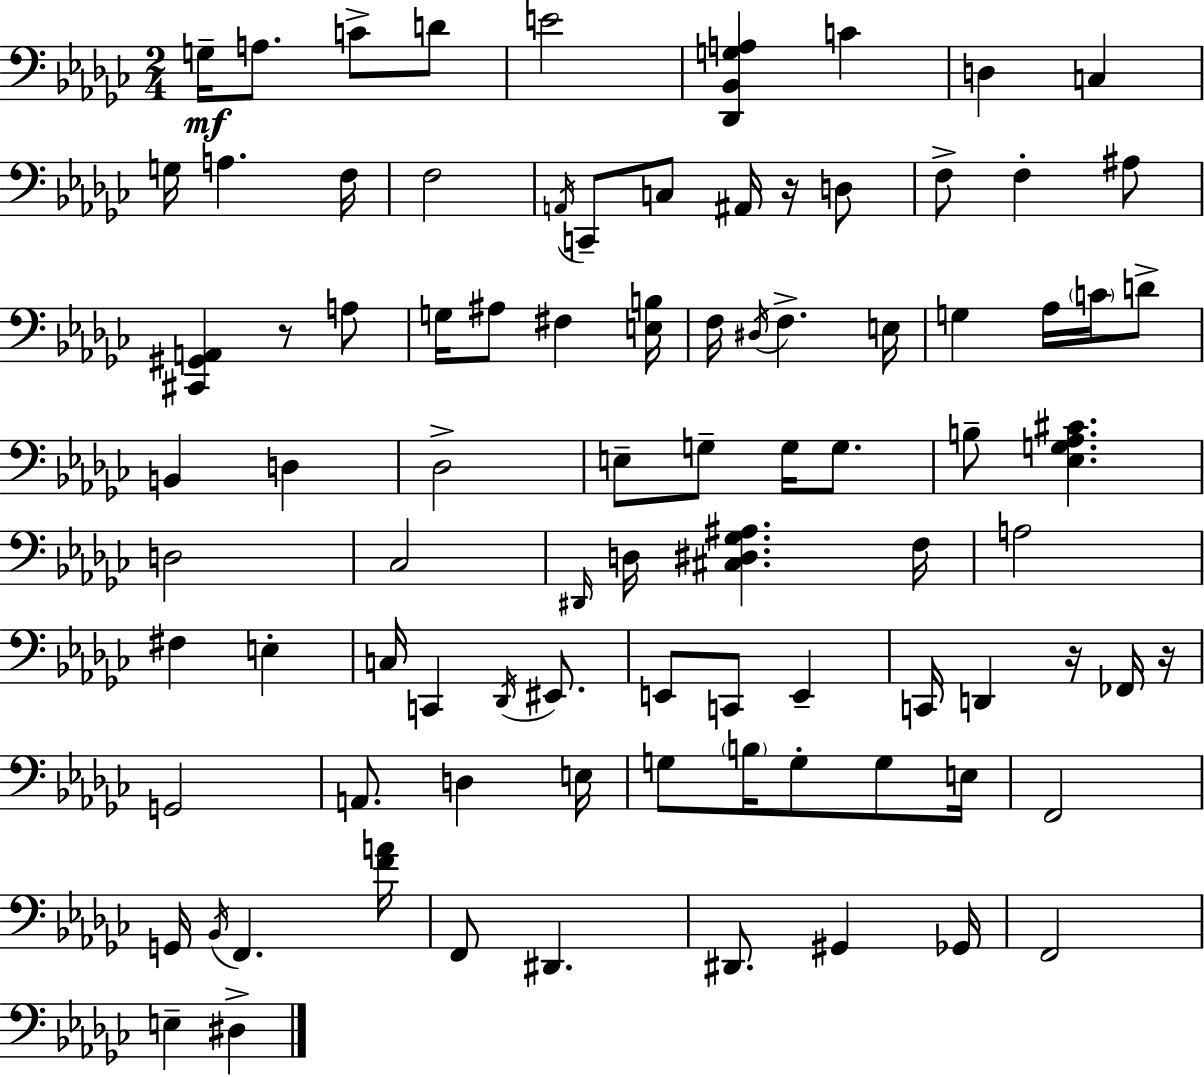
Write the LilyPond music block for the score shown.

{
  \clef bass
  \numericTimeSignature
  \time 2/4
  \key ees \minor
  g16--\mf a8. c'8-> d'8 | e'2 | <des, bes, g a>4 c'4 | d4 c4 | \break g16 a4. f16 | f2 | \acciaccatura { a,16 } c,8-- c8 ais,16 r16 d8 | f8-> f4-. ais8 | \break <cis, gis, a,>4 r8 a8 | g16 ais8 fis4 <e b>16 | f16 \acciaccatura { dis16 } f4.-> e16 | g4 aes16 \parenthesize c'16 d'8-> | \break b,4 d4 | des2-> | e8-- g8-- g16 g8. | b8-- <ees g aes cis'>4. | \break d2 | ces2 | \grace { dis,16 } d16 <cis dis ges ais>4. f16 | a2 | \break fis4 e4-. | c16 c,4 \acciaccatura { des,16 } eis,8. | e,8 c,8 e,4-- | c,16 d,4 r16 fes,16 r16 | \break g,2 | a,8. d4 e16 | g8 \parenthesize b16 g8-. g8 e16 | f,2 | \break g,16 \acciaccatura { bes,16 } f,4. <f' a'>16 | f,8 dis,4. | dis,8. gis,4 ges,16 | f,2 | \break e4-- dis4-> | \bar "|."
}